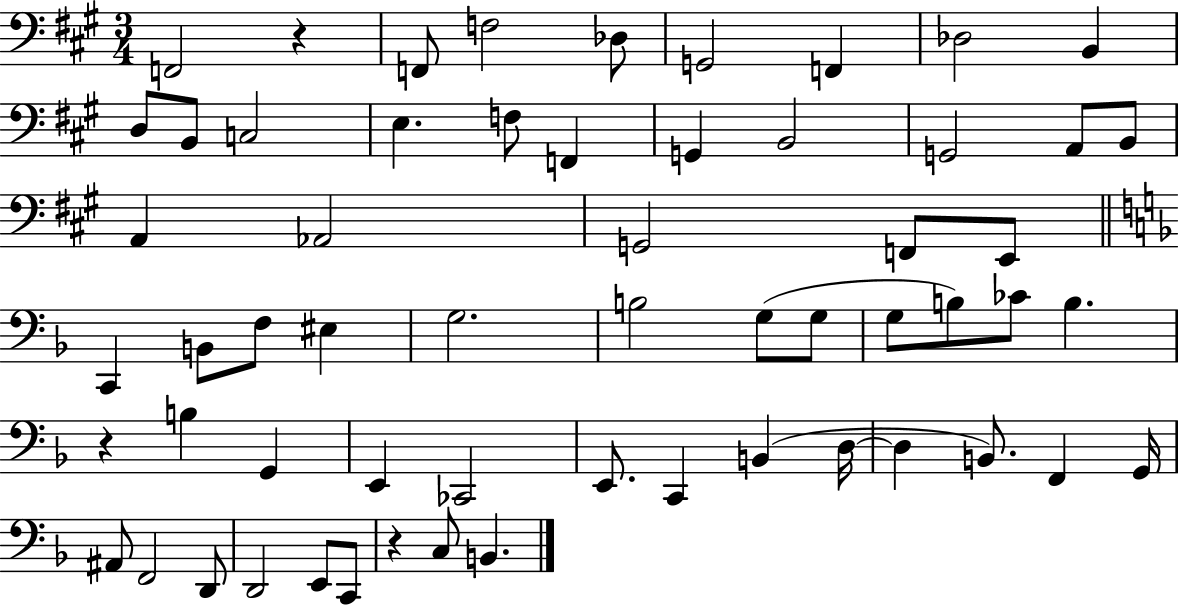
F2/h R/q F2/e F3/h Db3/e G2/h F2/q Db3/h B2/q D3/e B2/e C3/h E3/q. F3/e F2/q G2/q B2/h G2/h A2/e B2/e A2/q Ab2/h G2/h F2/e E2/e C2/q B2/e F3/e E#3/q G3/h. B3/h G3/e G3/e G3/e B3/e Cb4/e B3/q. R/q B3/q G2/q E2/q Cb2/h E2/e. C2/q B2/q D3/s D3/q B2/e. F2/q G2/s A#2/e F2/h D2/e D2/h E2/e C2/e R/q C3/e B2/q.